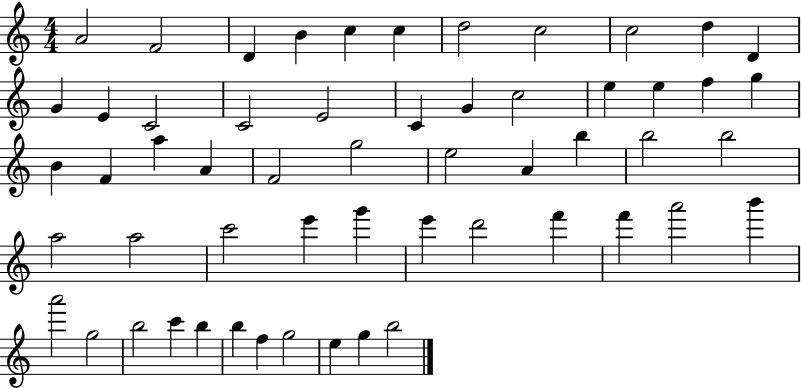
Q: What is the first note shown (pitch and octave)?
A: A4